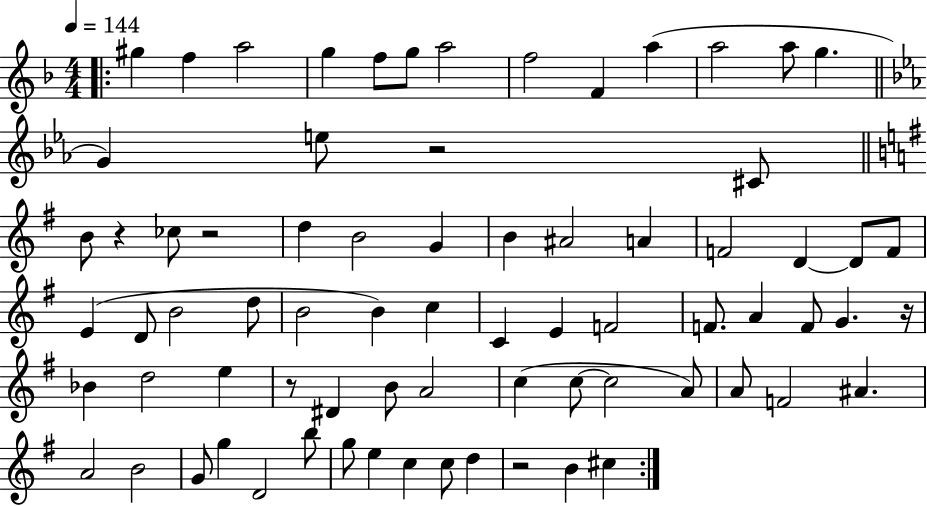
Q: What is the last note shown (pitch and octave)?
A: C#5